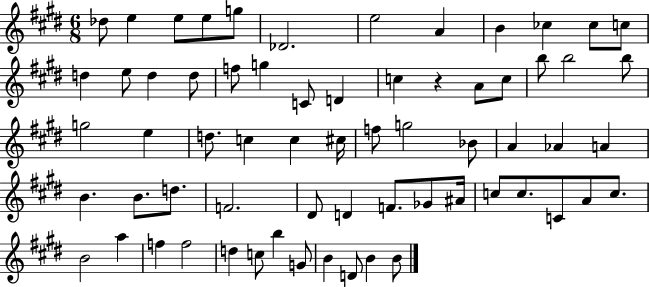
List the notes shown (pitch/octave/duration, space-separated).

Db5/e E5/q E5/e E5/e G5/e Db4/h. E5/h A4/q B4/q Cb5/q Cb5/e C5/e D5/q E5/e D5/q D5/e F5/e G5/q C4/e D4/q C5/q R/q A4/e C5/e B5/e B5/h B5/e G5/h E5/q D5/e. C5/q C5/q C#5/s F5/e G5/h Bb4/e A4/q Ab4/q A4/q B4/q. B4/e. D5/e. F4/h. D#4/e D4/q F4/e. Gb4/e A#4/s C5/e C5/e. C4/e A4/e C5/e. B4/h A5/q F5/q F5/h D5/q C5/e B5/q G4/e B4/q D4/e B4/q B4/e